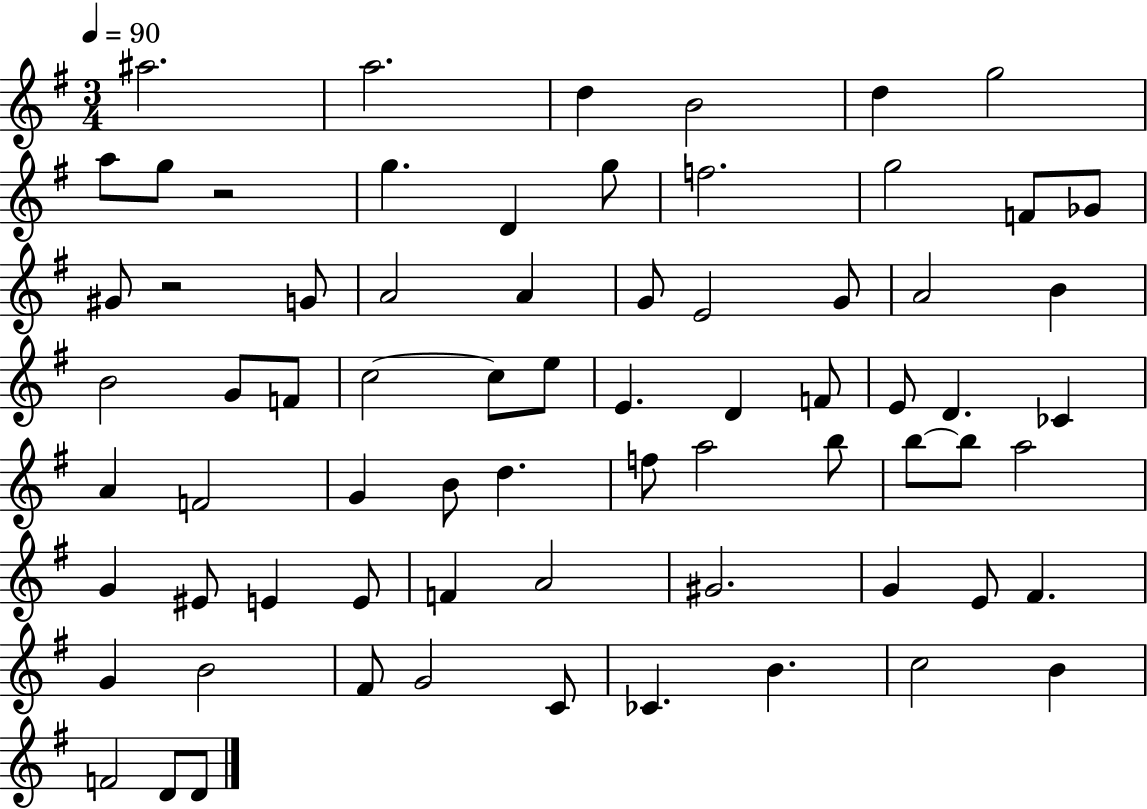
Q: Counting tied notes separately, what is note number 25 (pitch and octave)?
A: B4